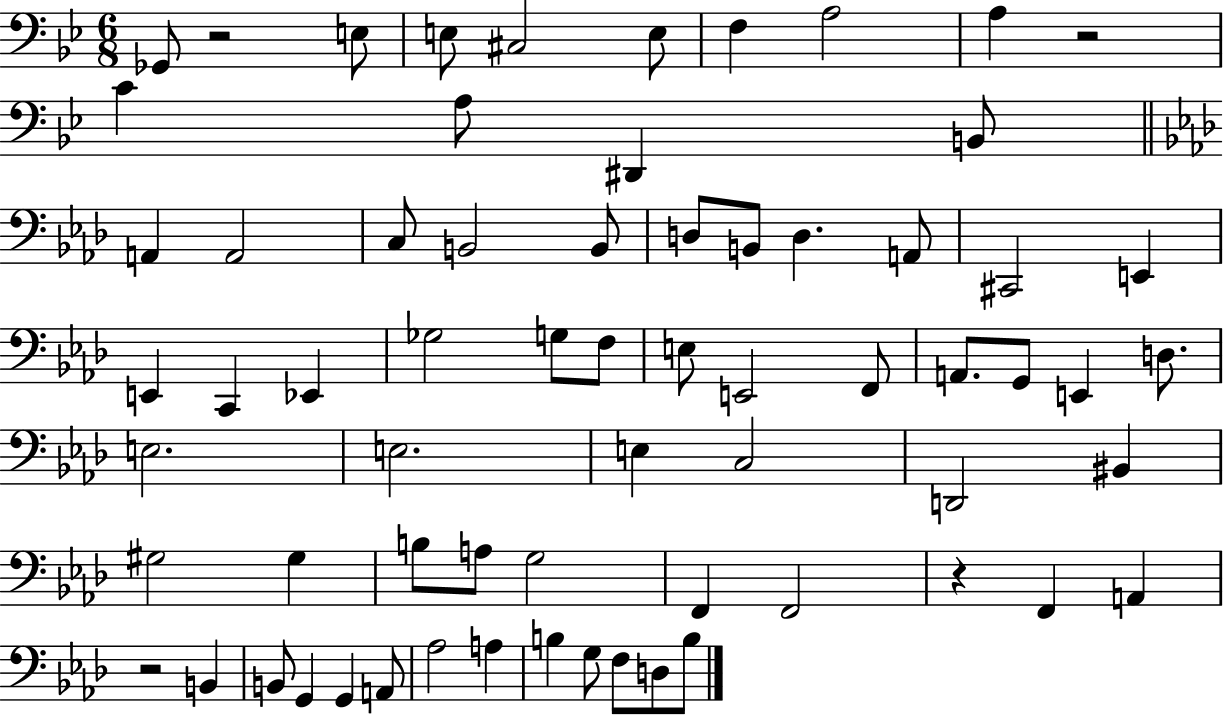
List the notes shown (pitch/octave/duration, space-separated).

Gb2/e R/h E3/e E3/e C#3/h E3/e F3/q A3/h A3/q R/h C4/q A3/e D#2/q B2/e A2/q A2/h C3/e B2/h B2/e D3/e B2/e D3/q. A2/e C#2/h E2/q E2/q C2/q Eb2/q Gb3/h G3/e F3/e E3/e E2/h F2/e A2/e. G2/e E2/q D3/e. E3/h. E3/h. E3/q C3/h D2/h B#2/q G#3/h G#3/q B3/e A3/e G3/h F2/q F2/h R/q F2/q A2/q R/h B2/q B2/e G2/q G2/q A2/e Ab3/h A3/q B3/q G3/e F3/e D3/e B3/e